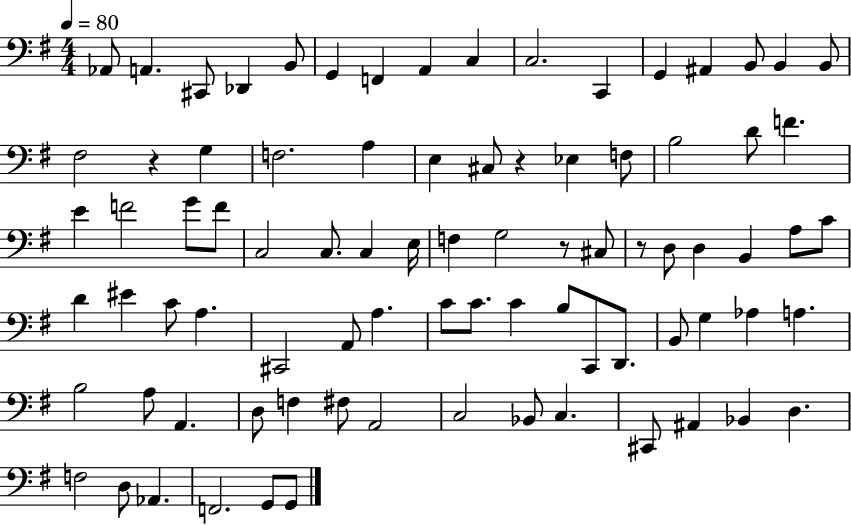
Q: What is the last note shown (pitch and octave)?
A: G2